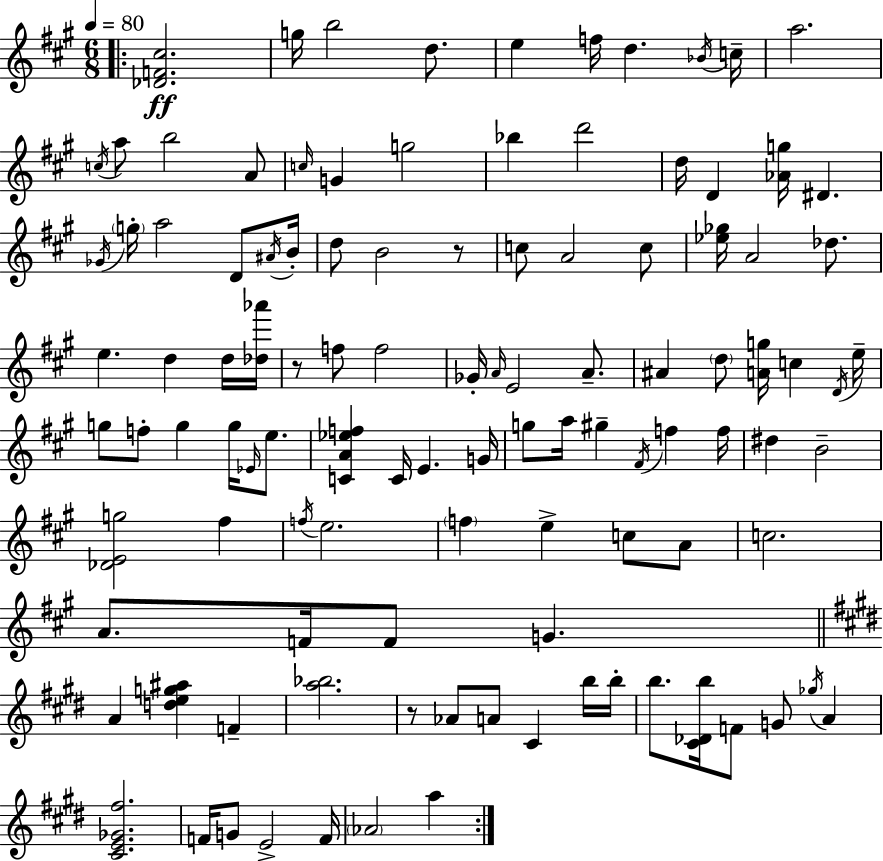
{
  \clef treble
  \numericTimeSignature
  \time 6/8
  \key a \major
  \tempo 4 = 80
  \repeat volta 2 { \bar ".|:" <des' f' cis''>2.\ff | g''16 b''2 d''8. | e''4 f''16 d''4. \acciaccatura { bes'16 } c''16-- | a''2. | \break \acciaccatura { c''16 } a''8 b''2 a'8 | \grace { c''16 } g'4 g''2 | bes''4 d'''2 | d''16 d'4 <aes' g''>16 dis'4. | \break \acciaccatura { ges'16 } \parenthesize g''16-. a''2 d'8 \acciaccatura { ais'16 } b'16-. | d''8 b'2 r8 | c''8 a'2 c''8 | <ees'' ges''>16 a'2 des''8. | \break e''4. d''4 d''16 <des'' aes'''>16 | r8 f''8 f''2 | ges'16-. \grace { a'16 } e'2 a'8.-- | ais'4 \parenthesize d''8 <a' g''>16 c''4 \acciaccatura { d'16 } e''16-- | \break g''8 f''8-. g''4 g''16 \grace { ees'16 } e''8. | <c' a' ees'' f''>4 c'16 e'4. g'16 | g''8 a''16 gis''4-- \acciaccatura { fis'16 } f''4 f''16 | dis''4 b'2-- | \break <des' e' g''>2 fis''4 | \acciaccatura { f''16 } e''2. | \parenthesize f''4 e''4-> c''8 a'8 | c''2. | \break a'8. f'16 f'8 g'4. | \bar "||" \break \key e \major a'4 <d'' e'' g'' ais''>4 f'4-- | <a'' bes''>2. | r8 aes'8 a'8 cis'4 b''16 b''16-. | b''8. <cis' des' b''>16 f'8 g'8 \acciaccatura { ges''16 } a'4 | \break <cis' e' ges' fis''>2. | f'16 g'8 e'2-> f'16 | \parenthesize aes'2 a''4 | }
}